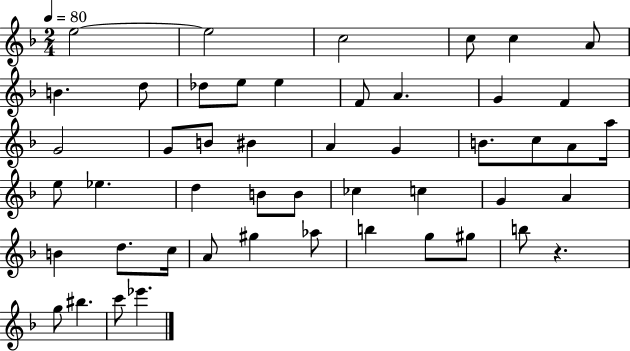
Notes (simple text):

E5/h E5/h C5/h C5/e C5/q A4/e B4/q. D5/e Db5/e E5/e E5/q F4/e A4/q. G4/q F4/q G4/h G4/e B4/e B#4/q A4/q G4/q B4/e. C5/e A4/e A5/s E5/e Eb5/q. D5/q B4/e B4/e Cb5/q C5/q G4/q A4/q B4/q D5/e. C5/s A4/e G#5/q Ab5/e B5/q G5/e G#5/e B5/e R/q. G5/e B#5/q. C6/e Eb6/q.